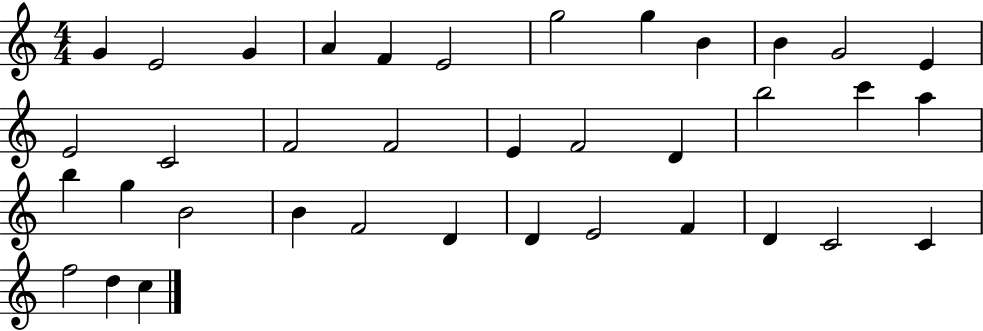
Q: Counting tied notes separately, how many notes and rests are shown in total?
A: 37